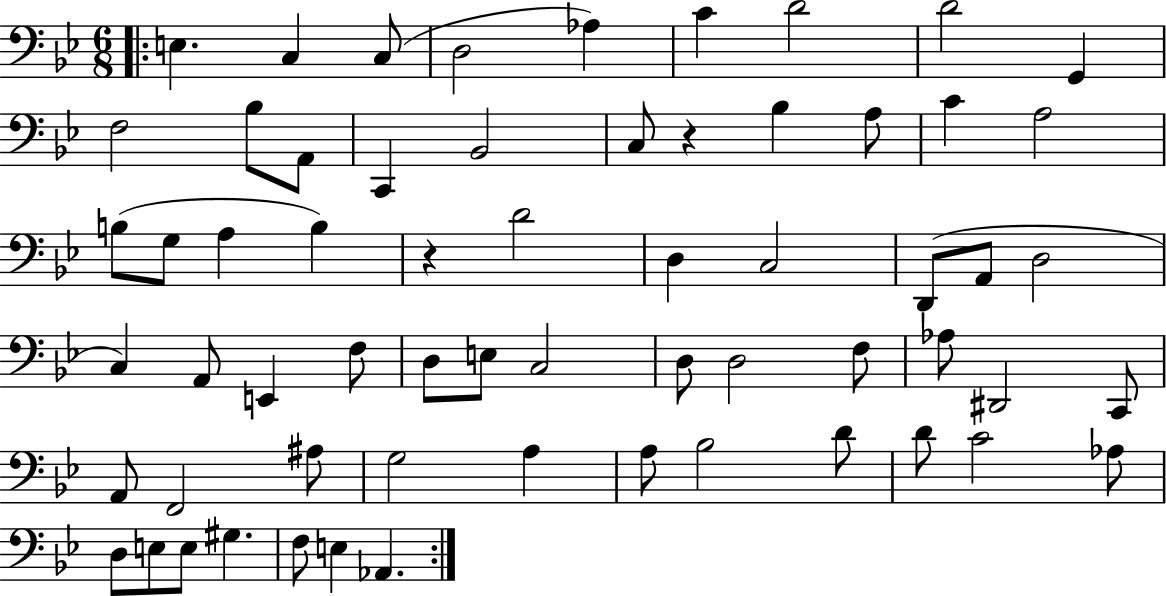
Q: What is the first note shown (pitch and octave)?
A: E3